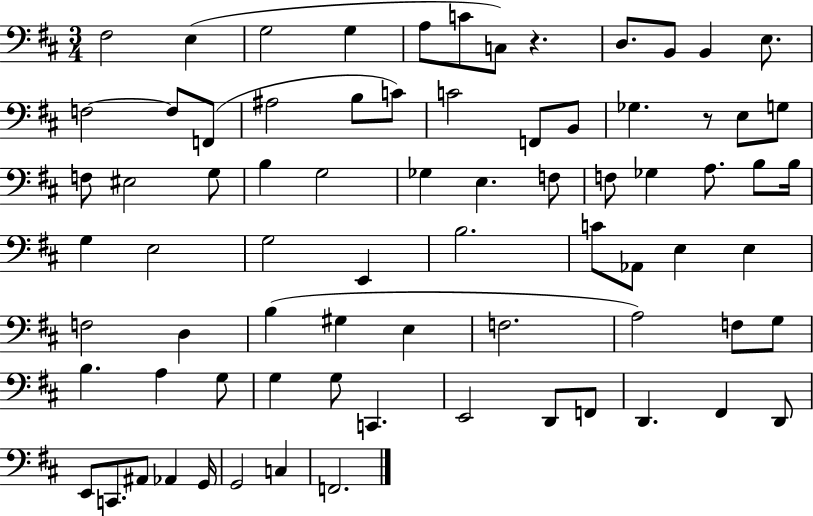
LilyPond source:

{
  \clef bass
  \numericTimeSignature
  \time 3/4
  \key d \major
  fis2 e4( | g2 g4 | a8 c'8 c8) r4. | d8. b,8 b,4 e8. | \break f2~ f8 f,8( | ais2 b8 c'8) | c'2 f,8 b,8 | ges4. r8 e8 g8 | \break f8 eis2 g8 | b4 g2 | ges4 e4. f8 | f8 ges4 a8. b8 b16 | \break g4 e2 | g2 e,4 | b2. | c'8 aes,8 e4 e4 | \break f2 d4 | b4( gis4 e4 | f2. | a2) f8 g8 | \break b4. a4 g8 | g4 g8 c,4. | e,2 d,8 f,8 | d,4. fis,4 d,8 | \break e,8 c,8. ais,8 aes,4 g,16 | g,2 c4 | f,2. | \bar "|."
}